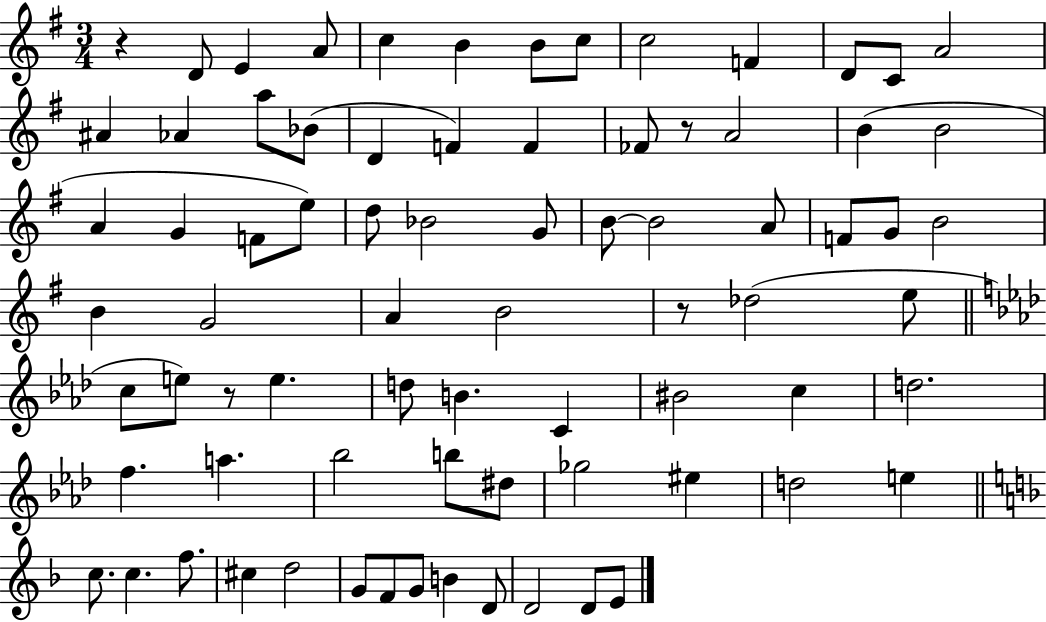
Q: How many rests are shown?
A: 4